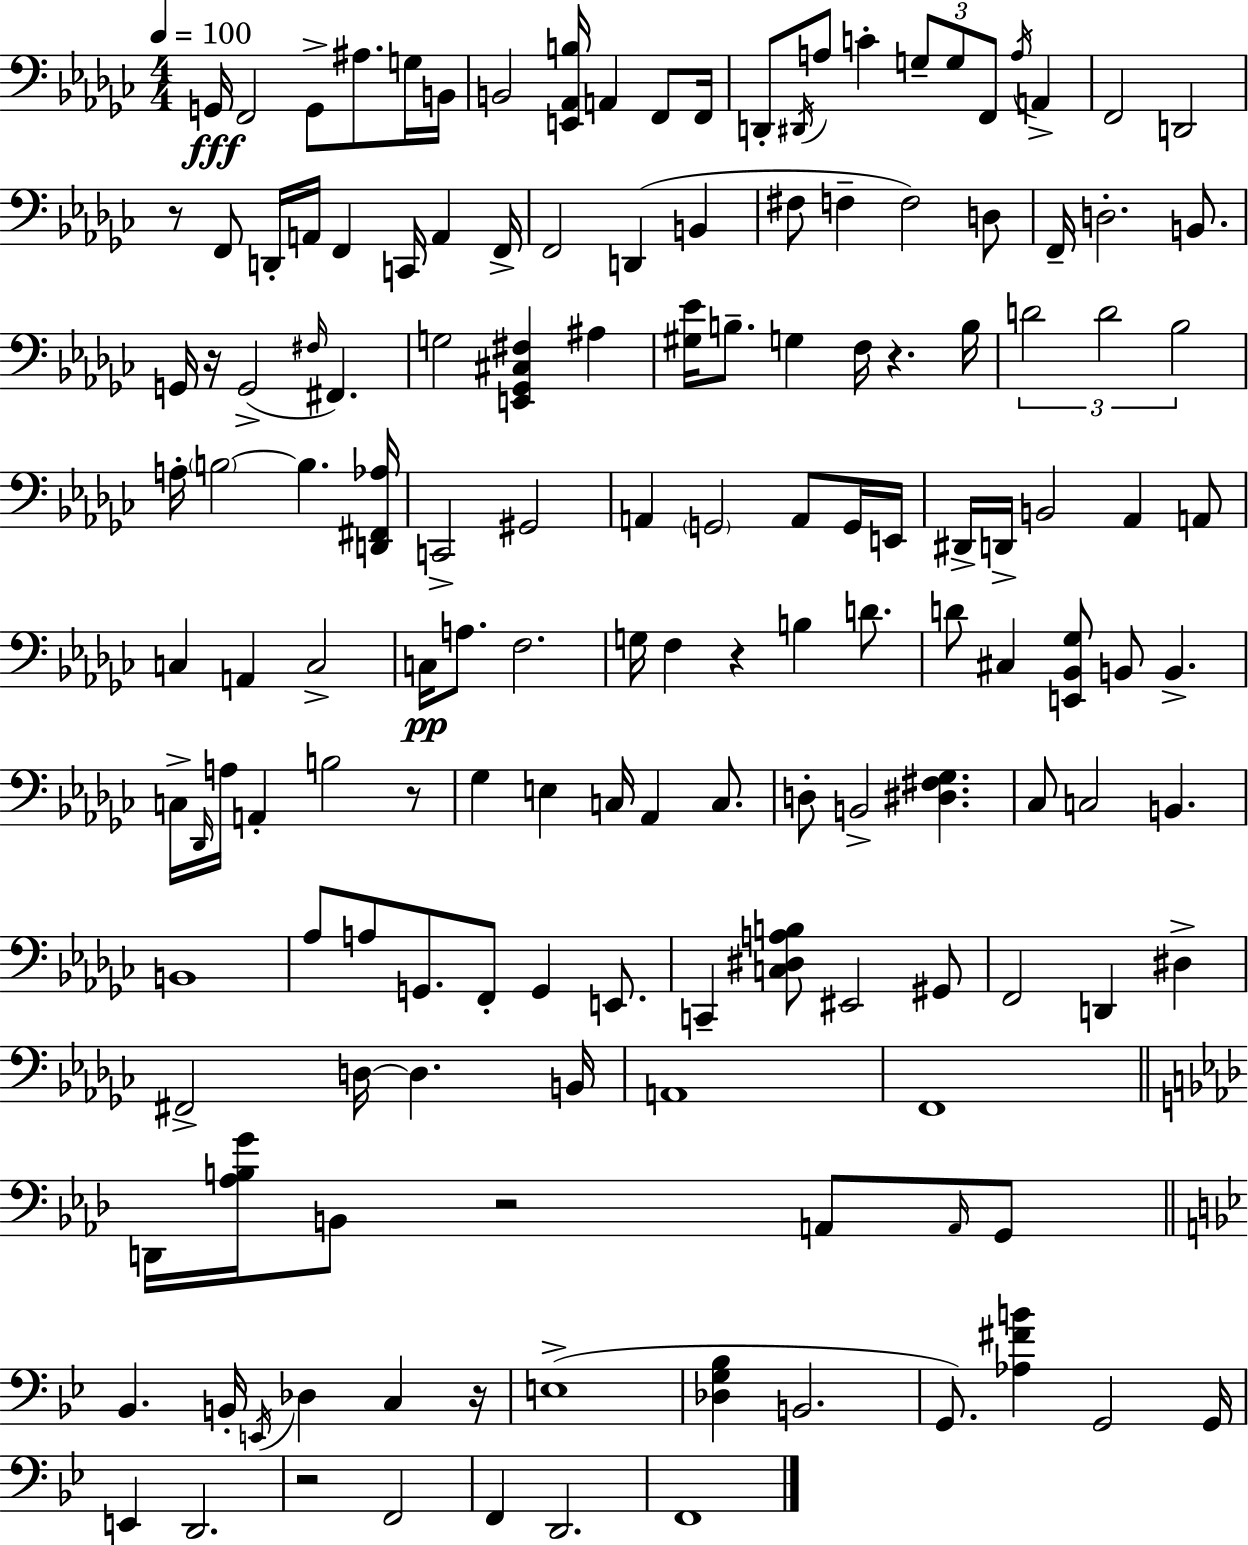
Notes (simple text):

G2/s F2/h G2/e A#3/e. G3/s B2/s B2/h [E2,Ab2,B3]/s A2/q F2/e F2/s D2/e {D#2/s} A3/e C4/q 3(G3/e G3/e F2/e) {A3/s} A2/q F2/h D2/h R/e F2/e D2/s A2/s F2/q C2/s A2/q F2/s F2/h D2/q B2/q F#3/e F3/q F3/h D3/e F2/s D3/h. B2/e. G2/s R/s G2/h {F#3/s} F#2/q. G3/h [E2,Gb2,C#3,F#3]/q A#3/q [G#3,Eb4]/s B3/e. G3/q F3/s R/q. B3/s 3(D4/h D4/h Bb3/h) A3/s B3/h B3/q. [D2,F#2,Ab3]/s C2/h G#2/h A2/q G2/h A2/e G2/s E2/s D#2/s D2/s B2/h Ab2/q A2/e C3/q A2/q C3/h C3/s A3/e. F3/h. G3/s F3/q R/q B3/q D4/e. D4/e C#3/q [E2,Bb2,Gb3]/e B2/e B2/q. C3/s {Db2/s} A3/s A2/q B3/h R/e Gb3/q E3/q C3/s Ab2/q C3/e. D3/e B2/h [D#3,F#3,Gb3]/q. Cb3/e C3/h B2/q. B2/w Ab3/e A3/e G2/e. F2/e G2/q E2/e. C2/q [C3,D#3,A3,B3]/e E#2/h G#2/e F2/h D2/q D#3/q F#2/h D3/s D3/q. B2/s A2/w F2/w D2/s [Ab3,B3,G4]/s B2/e R/h A2/e {A2/s} G2/e Bb2/q. B2/s {E2/s} Db3/q C3/q R/s E3/w [Db3,G3,Bb3]/q B2/h. G2/e. [Ab3,F#4,B4]/q G2/h G2/s E2/q D2/h. R/h F2/h F2/q D2/h. F2/w